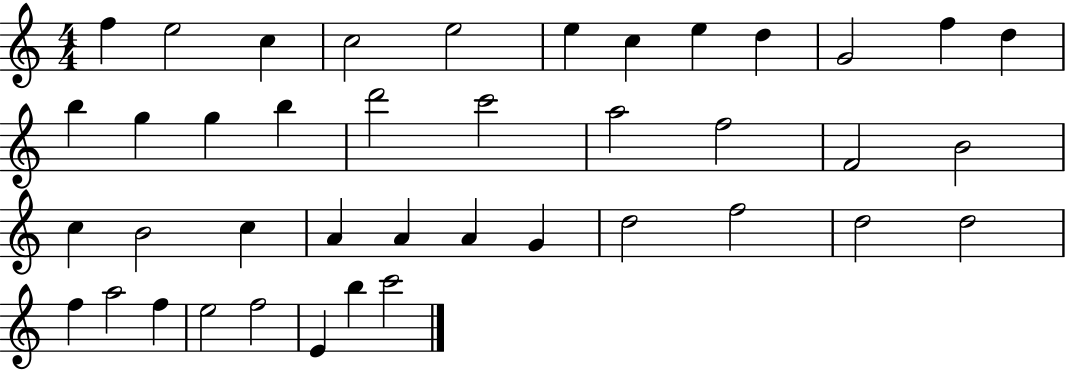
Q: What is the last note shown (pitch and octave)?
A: C6